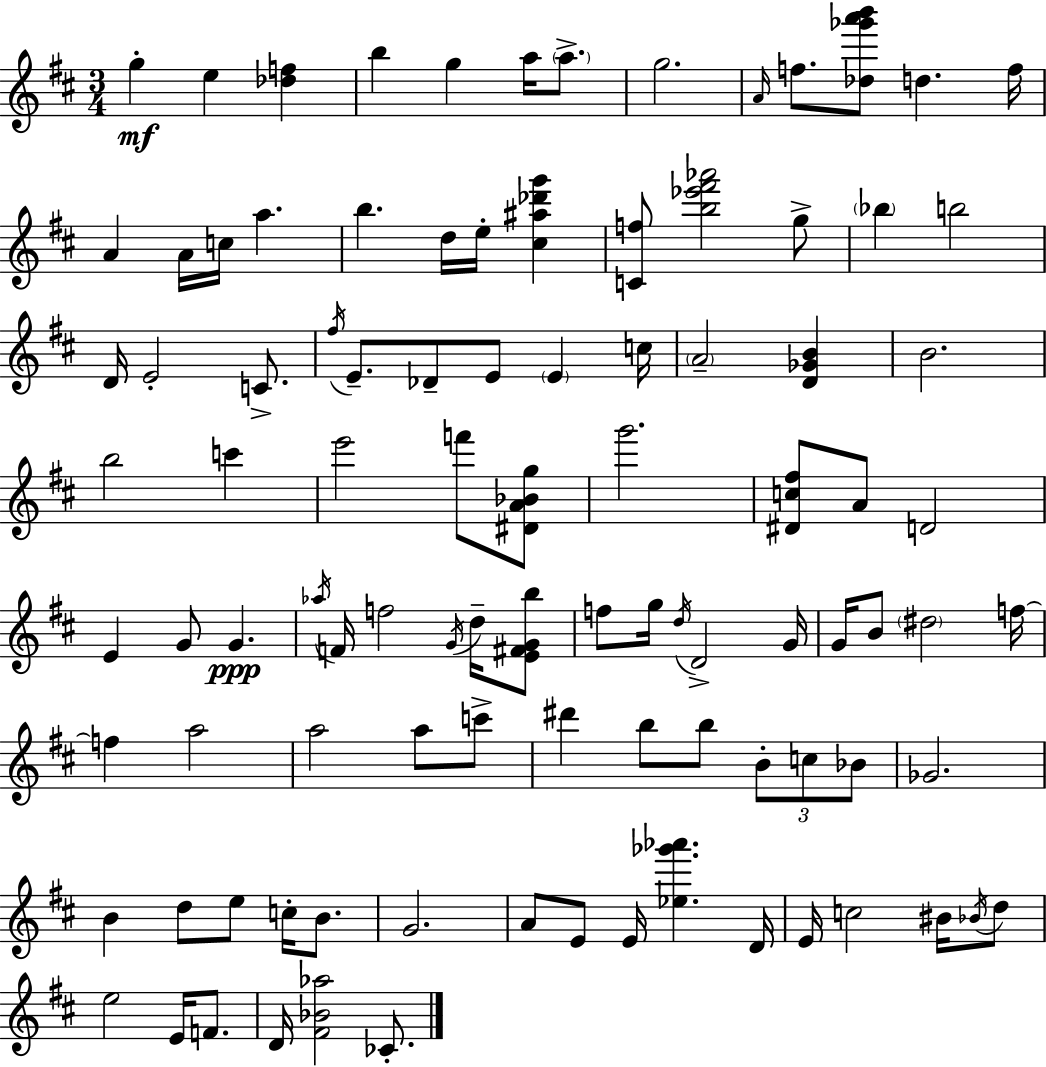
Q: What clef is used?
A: treble